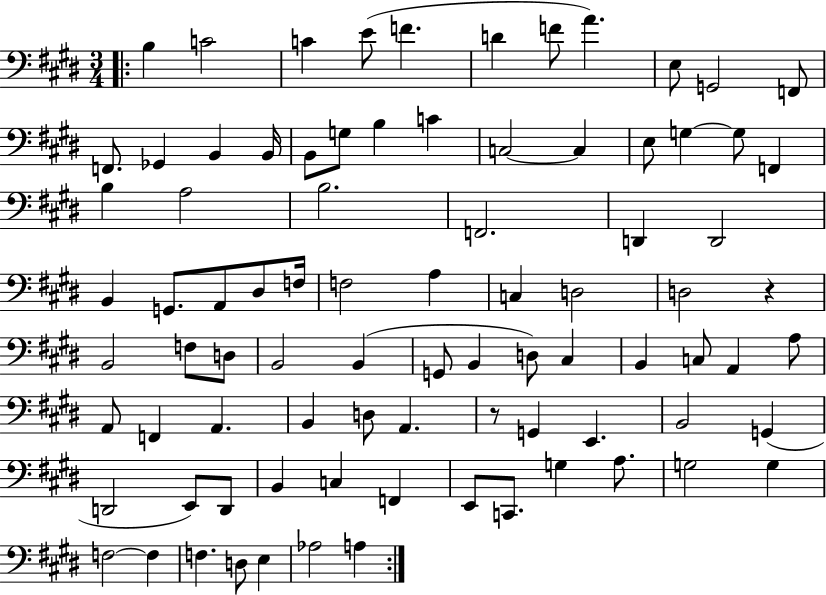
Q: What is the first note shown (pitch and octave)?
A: B3